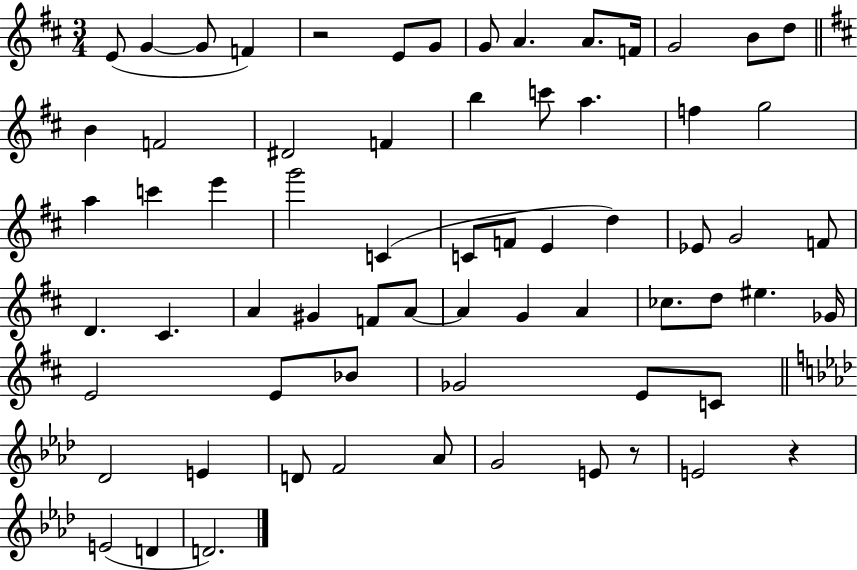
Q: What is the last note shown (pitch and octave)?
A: D4